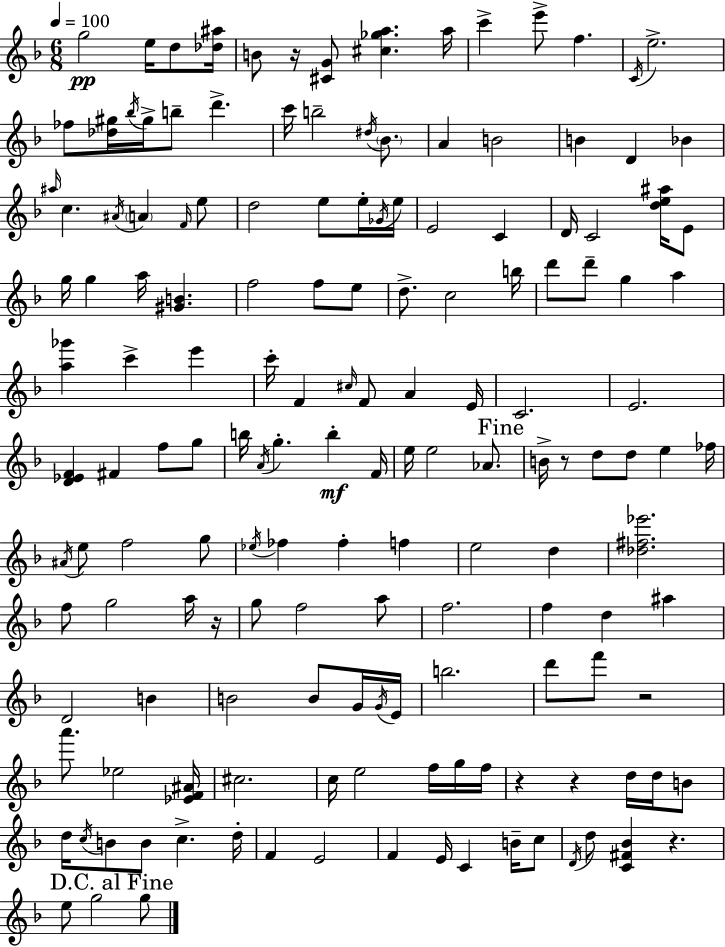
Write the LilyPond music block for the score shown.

{
  \clef treble
  \numericTimeSignature
  \time 6/8
  \key f \major
  \tempo 4 = 100
  g''2\pp e''16 d''8 <des'' ais''>16 | b'8 r16 <cis' g'>8 <cis'' ges'' a''>4. a''16 | c'''4-> e'''8-> f''4. | \acciaccatura { c'16 } e''2.-> | \break fes''8 <des'' gis''>16 \acciaccatura { bes''16 } gis''16-> b''8-- d'''4.-> | c'''16 b''2-- \acciaccatura { dis''16 } \parenthesize bes'8. | a'4 b'2 | b'4 d'4 bes'4 | \break \grace { ais''16 } c''4. \acciaccatura { ais'16 } \parenthesize a'4 \grace { f'16 } e''8 | d''2 e''8 e''16-. \acciaccatura { ges'16 } e''16 | e'2 c'4 | d'16 c'2 <d'' e'' ais''>16 e'8 | \break g''16 g''4 a''16 <gis' b'>4. | f''2 f''8 e''8 | d''8.-> c''2 b''16 | d'''8 d'''8-- g''4 a''4 | \break <a'' ges'''>4 c'''4-> e'''4 | c'''16-. f'4 \grace { cis''16 } f'8 a'4 e'16 | c'2. | e'2. | \break <d' ees' f'>4 fis'4 f''8 g''8 | b''16 \acciaccatura { a'16 } g''4.-. b''4-.\mf f'16 | e''16 e''2 aes'8. | \once \override Score.RehearsalMark.break-visibility = #begin-of-line-invisible \once \override Score.RehearsalMark.self-alignment-X = #RIGHT \mark "Fine" b'16-> r8 d''8 d''8 e''4 fes''16 | \break \acciaccatura { ais'16 } e''8 f''2 g''8 | \acciaccatura { ees''16 } fes''4 fes''4-. f''4 | e''2 d''4 | <des'' fis'' ees'''>2. | \break f''8 g''2 a''16 r16 | g''8 f''2 a''8 | f''2. | f''4 d''4 ais''4 | \break d'2 b'4 | b'2 b'8 g'16 \acciaccatura { g'16 } e'16 | b''2. | d'''8 f'''8 r2 | \break a'''8. ees''2 <ees' f' ais'>16 | cis''2. | c''16 e''2 f''16 g''16 f''16 | r4 r4 d''16 d''16 b'8 | \break d''16 \acciaccatura { c''16 } b'8 b'8 c''4.-> d''16-. | f'4 e'2 | f'4 e'16 c'4 b'16-- c''8 | \acciaccatura { d'16 } d''8 <c' fis' bes'>4 r4. | \break e''8 g''2 g''8 | \once \override Score.RehearsalMark.break-visibility = #begin-of-line-invisible \once \override Score.RehearsalMark.self-alignment-X = #RIGHT \mark "D.C. al Fine" \bar "|."
}